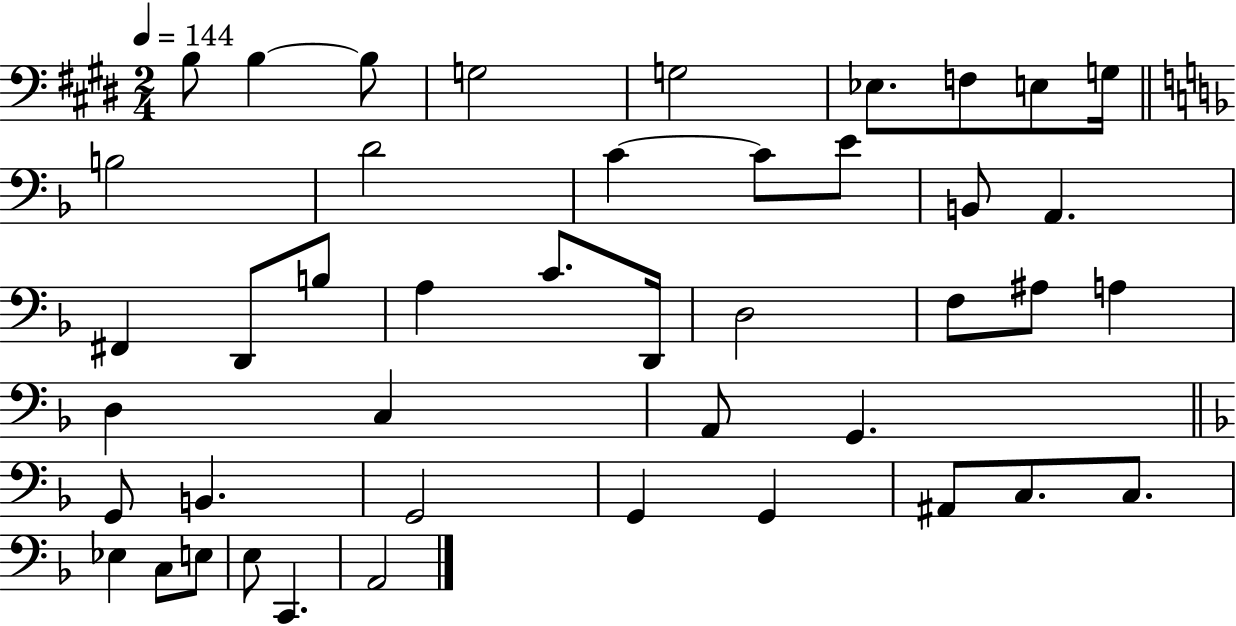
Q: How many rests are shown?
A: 0